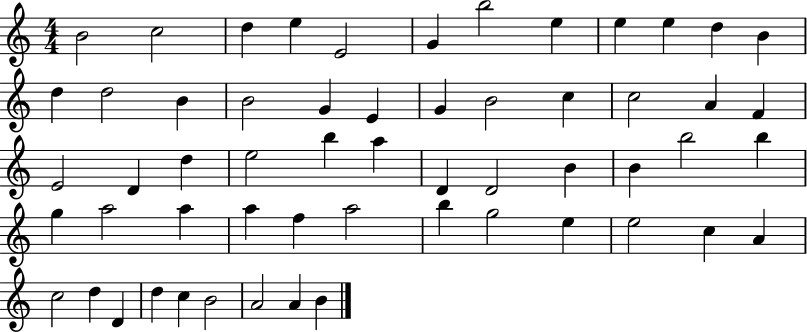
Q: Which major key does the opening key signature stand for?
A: C major